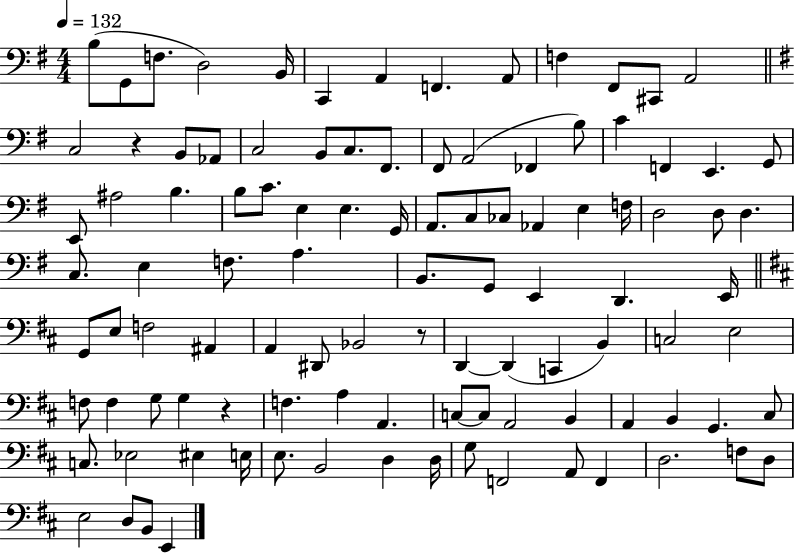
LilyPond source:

{
  \clef bass
  \numericTimeSignature
  \time 4/4
  \key g \major
  \tempo 4 = 132
  b8( g,8 f8. d2) b,16 | c,4 a,4 f,4. a,8 | f4 fis,8 cis,8 a,2 | \bar "||" \break \key e \minor c2 r4 b,8 aes,8 | c2 b,8 c8. fis,8. | fis,8 a,2( fes,4 b8) | c'4 f,4 e,4. g,8 | \break e,8 ais2 b4. | b8 c'8. e4 e4. g,16 | a,8. c8 ces8 aes,4 e4 f16 | d2 d8 d4. | \break c8. e4 f8. a4. | b,8. g,8 e,4 d,4. e,16 | \bar "||" \break \key b \minor g,8 e8 f2 ais,4 | a,4 dis,8 bes,2 r8 | d,4~ d,4( c,4 b,4) | c2 e2 | \break f8 f4 g8 g4 r4 | f4. a4 a,4. | c8~ c8 a,2 b,4 | a,4 b,4 g,4. cis8 | \break c8. ees2 eis4 e16 | e8. b,2 d4 d16 | g8 f,2 a,8 f,4 | d2. f8 d8 | \break e2 d8 b,8 e,4 | \bar "|."
}